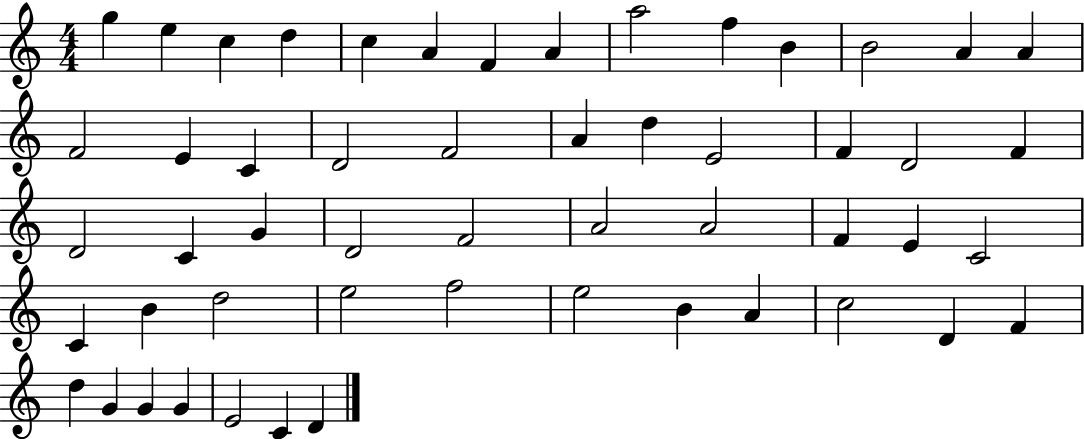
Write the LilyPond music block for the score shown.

{
  \clef treble
  \numericTimeSignature
  \time 4/4
  \key c \major
  g''4 e''4 c''4 d''4 | c''4 a'4 f'4 a'4 | a''2 f''4 b'4 | b'2 a'4 a'4 | \break f'2 e'4 c'4 | d'2 f'2 | a'4 d''4 e'2 | f'4 d'2 f'4 | \break d'2 c'4 g'4 | d'2 f'2 | a'2 a'2 | f'4 e'4 c'2 | \break c'4 b'4 d''2 | e''2 f''2 | e''2 b'4 a'4 | c''2 d'4 f'4 | \break d''4 g'4 g'4 g'4 | e'2 c'4 d'4 | \bar "|."
}